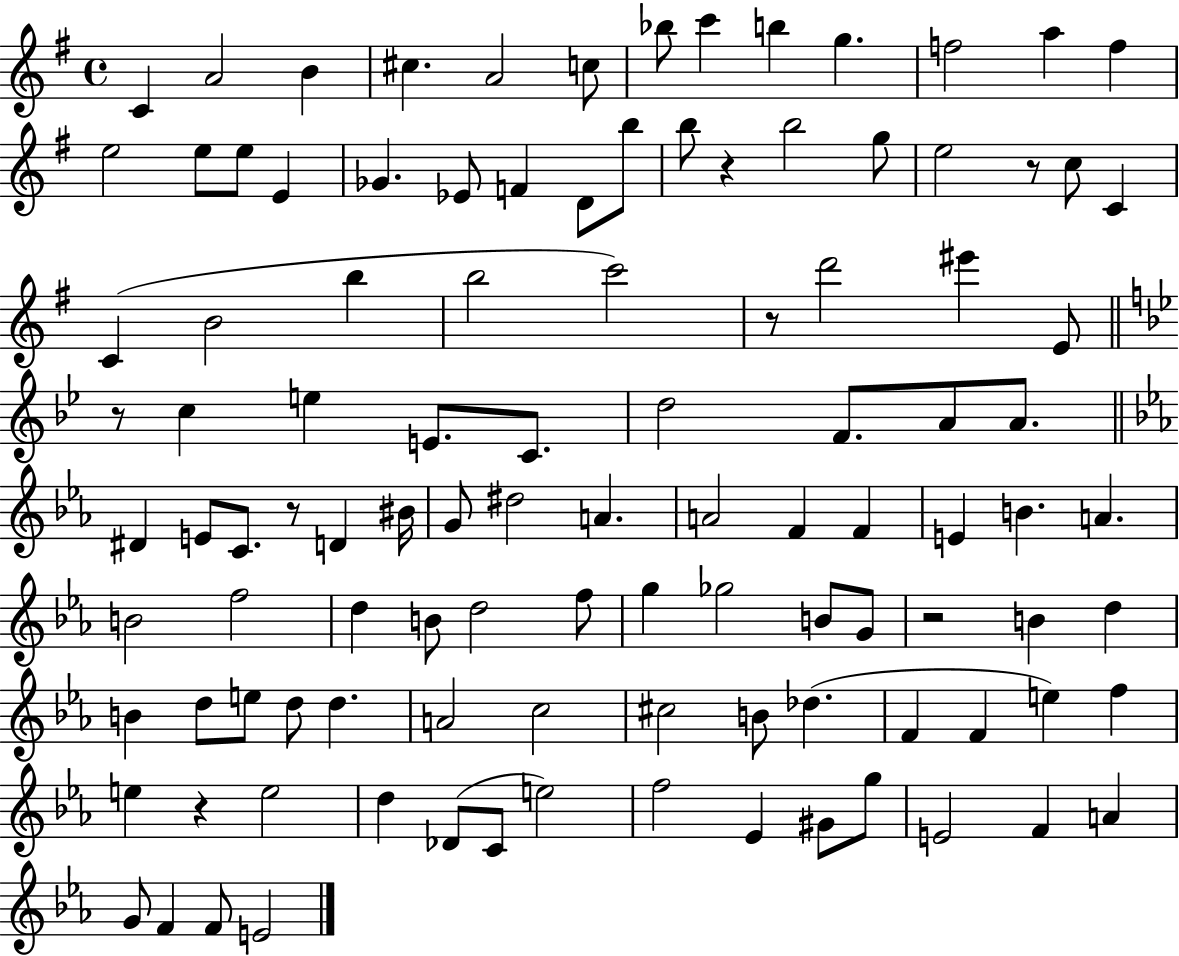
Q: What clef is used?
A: treble